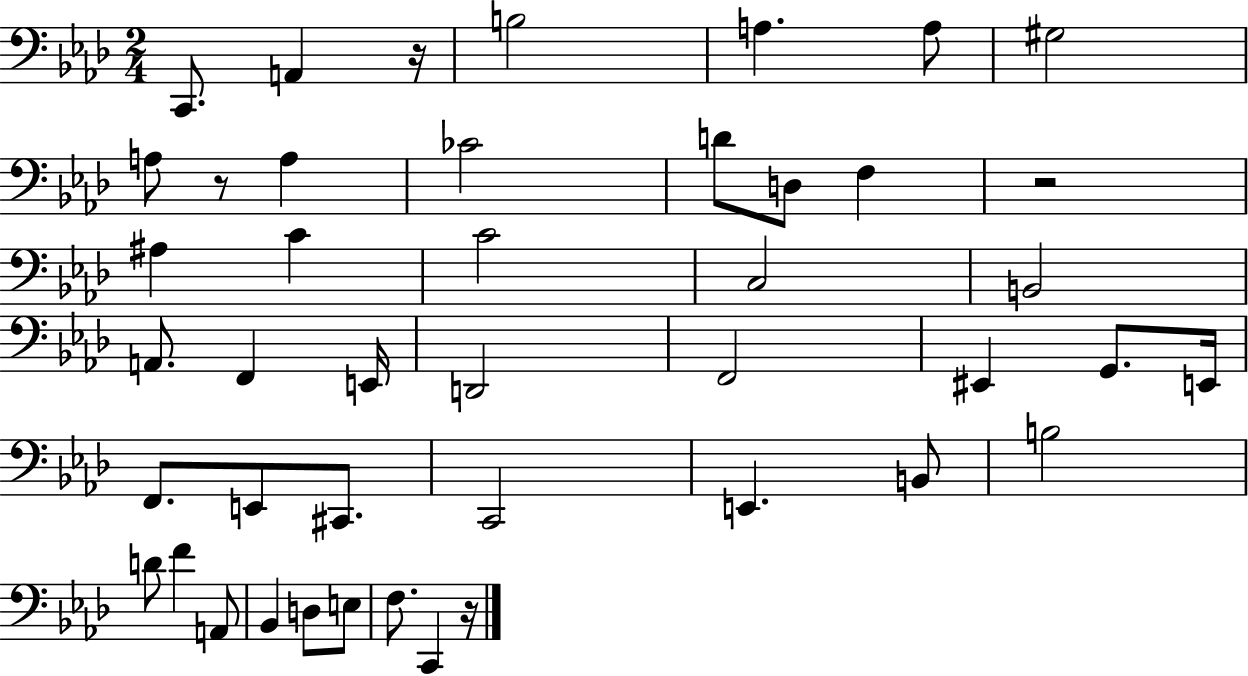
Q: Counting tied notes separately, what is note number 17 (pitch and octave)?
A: B2